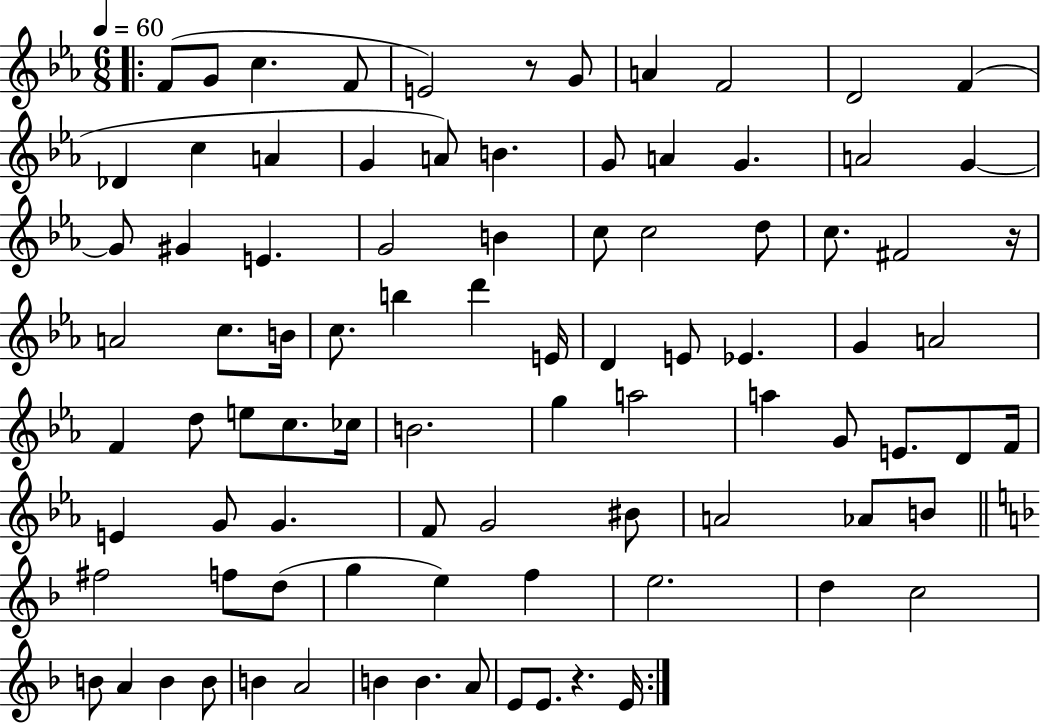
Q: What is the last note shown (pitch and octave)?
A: E4